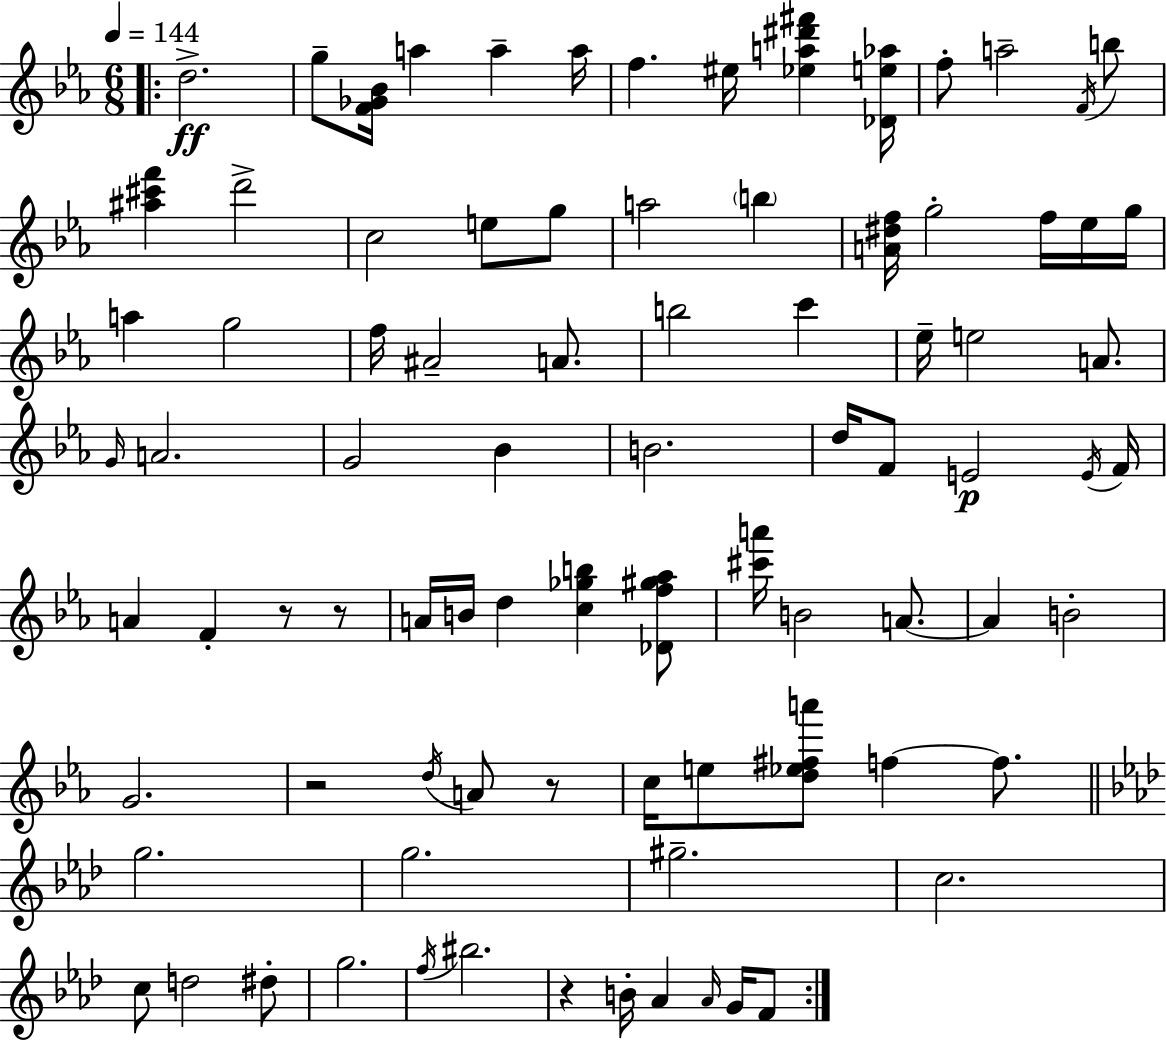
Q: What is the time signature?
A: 6/8